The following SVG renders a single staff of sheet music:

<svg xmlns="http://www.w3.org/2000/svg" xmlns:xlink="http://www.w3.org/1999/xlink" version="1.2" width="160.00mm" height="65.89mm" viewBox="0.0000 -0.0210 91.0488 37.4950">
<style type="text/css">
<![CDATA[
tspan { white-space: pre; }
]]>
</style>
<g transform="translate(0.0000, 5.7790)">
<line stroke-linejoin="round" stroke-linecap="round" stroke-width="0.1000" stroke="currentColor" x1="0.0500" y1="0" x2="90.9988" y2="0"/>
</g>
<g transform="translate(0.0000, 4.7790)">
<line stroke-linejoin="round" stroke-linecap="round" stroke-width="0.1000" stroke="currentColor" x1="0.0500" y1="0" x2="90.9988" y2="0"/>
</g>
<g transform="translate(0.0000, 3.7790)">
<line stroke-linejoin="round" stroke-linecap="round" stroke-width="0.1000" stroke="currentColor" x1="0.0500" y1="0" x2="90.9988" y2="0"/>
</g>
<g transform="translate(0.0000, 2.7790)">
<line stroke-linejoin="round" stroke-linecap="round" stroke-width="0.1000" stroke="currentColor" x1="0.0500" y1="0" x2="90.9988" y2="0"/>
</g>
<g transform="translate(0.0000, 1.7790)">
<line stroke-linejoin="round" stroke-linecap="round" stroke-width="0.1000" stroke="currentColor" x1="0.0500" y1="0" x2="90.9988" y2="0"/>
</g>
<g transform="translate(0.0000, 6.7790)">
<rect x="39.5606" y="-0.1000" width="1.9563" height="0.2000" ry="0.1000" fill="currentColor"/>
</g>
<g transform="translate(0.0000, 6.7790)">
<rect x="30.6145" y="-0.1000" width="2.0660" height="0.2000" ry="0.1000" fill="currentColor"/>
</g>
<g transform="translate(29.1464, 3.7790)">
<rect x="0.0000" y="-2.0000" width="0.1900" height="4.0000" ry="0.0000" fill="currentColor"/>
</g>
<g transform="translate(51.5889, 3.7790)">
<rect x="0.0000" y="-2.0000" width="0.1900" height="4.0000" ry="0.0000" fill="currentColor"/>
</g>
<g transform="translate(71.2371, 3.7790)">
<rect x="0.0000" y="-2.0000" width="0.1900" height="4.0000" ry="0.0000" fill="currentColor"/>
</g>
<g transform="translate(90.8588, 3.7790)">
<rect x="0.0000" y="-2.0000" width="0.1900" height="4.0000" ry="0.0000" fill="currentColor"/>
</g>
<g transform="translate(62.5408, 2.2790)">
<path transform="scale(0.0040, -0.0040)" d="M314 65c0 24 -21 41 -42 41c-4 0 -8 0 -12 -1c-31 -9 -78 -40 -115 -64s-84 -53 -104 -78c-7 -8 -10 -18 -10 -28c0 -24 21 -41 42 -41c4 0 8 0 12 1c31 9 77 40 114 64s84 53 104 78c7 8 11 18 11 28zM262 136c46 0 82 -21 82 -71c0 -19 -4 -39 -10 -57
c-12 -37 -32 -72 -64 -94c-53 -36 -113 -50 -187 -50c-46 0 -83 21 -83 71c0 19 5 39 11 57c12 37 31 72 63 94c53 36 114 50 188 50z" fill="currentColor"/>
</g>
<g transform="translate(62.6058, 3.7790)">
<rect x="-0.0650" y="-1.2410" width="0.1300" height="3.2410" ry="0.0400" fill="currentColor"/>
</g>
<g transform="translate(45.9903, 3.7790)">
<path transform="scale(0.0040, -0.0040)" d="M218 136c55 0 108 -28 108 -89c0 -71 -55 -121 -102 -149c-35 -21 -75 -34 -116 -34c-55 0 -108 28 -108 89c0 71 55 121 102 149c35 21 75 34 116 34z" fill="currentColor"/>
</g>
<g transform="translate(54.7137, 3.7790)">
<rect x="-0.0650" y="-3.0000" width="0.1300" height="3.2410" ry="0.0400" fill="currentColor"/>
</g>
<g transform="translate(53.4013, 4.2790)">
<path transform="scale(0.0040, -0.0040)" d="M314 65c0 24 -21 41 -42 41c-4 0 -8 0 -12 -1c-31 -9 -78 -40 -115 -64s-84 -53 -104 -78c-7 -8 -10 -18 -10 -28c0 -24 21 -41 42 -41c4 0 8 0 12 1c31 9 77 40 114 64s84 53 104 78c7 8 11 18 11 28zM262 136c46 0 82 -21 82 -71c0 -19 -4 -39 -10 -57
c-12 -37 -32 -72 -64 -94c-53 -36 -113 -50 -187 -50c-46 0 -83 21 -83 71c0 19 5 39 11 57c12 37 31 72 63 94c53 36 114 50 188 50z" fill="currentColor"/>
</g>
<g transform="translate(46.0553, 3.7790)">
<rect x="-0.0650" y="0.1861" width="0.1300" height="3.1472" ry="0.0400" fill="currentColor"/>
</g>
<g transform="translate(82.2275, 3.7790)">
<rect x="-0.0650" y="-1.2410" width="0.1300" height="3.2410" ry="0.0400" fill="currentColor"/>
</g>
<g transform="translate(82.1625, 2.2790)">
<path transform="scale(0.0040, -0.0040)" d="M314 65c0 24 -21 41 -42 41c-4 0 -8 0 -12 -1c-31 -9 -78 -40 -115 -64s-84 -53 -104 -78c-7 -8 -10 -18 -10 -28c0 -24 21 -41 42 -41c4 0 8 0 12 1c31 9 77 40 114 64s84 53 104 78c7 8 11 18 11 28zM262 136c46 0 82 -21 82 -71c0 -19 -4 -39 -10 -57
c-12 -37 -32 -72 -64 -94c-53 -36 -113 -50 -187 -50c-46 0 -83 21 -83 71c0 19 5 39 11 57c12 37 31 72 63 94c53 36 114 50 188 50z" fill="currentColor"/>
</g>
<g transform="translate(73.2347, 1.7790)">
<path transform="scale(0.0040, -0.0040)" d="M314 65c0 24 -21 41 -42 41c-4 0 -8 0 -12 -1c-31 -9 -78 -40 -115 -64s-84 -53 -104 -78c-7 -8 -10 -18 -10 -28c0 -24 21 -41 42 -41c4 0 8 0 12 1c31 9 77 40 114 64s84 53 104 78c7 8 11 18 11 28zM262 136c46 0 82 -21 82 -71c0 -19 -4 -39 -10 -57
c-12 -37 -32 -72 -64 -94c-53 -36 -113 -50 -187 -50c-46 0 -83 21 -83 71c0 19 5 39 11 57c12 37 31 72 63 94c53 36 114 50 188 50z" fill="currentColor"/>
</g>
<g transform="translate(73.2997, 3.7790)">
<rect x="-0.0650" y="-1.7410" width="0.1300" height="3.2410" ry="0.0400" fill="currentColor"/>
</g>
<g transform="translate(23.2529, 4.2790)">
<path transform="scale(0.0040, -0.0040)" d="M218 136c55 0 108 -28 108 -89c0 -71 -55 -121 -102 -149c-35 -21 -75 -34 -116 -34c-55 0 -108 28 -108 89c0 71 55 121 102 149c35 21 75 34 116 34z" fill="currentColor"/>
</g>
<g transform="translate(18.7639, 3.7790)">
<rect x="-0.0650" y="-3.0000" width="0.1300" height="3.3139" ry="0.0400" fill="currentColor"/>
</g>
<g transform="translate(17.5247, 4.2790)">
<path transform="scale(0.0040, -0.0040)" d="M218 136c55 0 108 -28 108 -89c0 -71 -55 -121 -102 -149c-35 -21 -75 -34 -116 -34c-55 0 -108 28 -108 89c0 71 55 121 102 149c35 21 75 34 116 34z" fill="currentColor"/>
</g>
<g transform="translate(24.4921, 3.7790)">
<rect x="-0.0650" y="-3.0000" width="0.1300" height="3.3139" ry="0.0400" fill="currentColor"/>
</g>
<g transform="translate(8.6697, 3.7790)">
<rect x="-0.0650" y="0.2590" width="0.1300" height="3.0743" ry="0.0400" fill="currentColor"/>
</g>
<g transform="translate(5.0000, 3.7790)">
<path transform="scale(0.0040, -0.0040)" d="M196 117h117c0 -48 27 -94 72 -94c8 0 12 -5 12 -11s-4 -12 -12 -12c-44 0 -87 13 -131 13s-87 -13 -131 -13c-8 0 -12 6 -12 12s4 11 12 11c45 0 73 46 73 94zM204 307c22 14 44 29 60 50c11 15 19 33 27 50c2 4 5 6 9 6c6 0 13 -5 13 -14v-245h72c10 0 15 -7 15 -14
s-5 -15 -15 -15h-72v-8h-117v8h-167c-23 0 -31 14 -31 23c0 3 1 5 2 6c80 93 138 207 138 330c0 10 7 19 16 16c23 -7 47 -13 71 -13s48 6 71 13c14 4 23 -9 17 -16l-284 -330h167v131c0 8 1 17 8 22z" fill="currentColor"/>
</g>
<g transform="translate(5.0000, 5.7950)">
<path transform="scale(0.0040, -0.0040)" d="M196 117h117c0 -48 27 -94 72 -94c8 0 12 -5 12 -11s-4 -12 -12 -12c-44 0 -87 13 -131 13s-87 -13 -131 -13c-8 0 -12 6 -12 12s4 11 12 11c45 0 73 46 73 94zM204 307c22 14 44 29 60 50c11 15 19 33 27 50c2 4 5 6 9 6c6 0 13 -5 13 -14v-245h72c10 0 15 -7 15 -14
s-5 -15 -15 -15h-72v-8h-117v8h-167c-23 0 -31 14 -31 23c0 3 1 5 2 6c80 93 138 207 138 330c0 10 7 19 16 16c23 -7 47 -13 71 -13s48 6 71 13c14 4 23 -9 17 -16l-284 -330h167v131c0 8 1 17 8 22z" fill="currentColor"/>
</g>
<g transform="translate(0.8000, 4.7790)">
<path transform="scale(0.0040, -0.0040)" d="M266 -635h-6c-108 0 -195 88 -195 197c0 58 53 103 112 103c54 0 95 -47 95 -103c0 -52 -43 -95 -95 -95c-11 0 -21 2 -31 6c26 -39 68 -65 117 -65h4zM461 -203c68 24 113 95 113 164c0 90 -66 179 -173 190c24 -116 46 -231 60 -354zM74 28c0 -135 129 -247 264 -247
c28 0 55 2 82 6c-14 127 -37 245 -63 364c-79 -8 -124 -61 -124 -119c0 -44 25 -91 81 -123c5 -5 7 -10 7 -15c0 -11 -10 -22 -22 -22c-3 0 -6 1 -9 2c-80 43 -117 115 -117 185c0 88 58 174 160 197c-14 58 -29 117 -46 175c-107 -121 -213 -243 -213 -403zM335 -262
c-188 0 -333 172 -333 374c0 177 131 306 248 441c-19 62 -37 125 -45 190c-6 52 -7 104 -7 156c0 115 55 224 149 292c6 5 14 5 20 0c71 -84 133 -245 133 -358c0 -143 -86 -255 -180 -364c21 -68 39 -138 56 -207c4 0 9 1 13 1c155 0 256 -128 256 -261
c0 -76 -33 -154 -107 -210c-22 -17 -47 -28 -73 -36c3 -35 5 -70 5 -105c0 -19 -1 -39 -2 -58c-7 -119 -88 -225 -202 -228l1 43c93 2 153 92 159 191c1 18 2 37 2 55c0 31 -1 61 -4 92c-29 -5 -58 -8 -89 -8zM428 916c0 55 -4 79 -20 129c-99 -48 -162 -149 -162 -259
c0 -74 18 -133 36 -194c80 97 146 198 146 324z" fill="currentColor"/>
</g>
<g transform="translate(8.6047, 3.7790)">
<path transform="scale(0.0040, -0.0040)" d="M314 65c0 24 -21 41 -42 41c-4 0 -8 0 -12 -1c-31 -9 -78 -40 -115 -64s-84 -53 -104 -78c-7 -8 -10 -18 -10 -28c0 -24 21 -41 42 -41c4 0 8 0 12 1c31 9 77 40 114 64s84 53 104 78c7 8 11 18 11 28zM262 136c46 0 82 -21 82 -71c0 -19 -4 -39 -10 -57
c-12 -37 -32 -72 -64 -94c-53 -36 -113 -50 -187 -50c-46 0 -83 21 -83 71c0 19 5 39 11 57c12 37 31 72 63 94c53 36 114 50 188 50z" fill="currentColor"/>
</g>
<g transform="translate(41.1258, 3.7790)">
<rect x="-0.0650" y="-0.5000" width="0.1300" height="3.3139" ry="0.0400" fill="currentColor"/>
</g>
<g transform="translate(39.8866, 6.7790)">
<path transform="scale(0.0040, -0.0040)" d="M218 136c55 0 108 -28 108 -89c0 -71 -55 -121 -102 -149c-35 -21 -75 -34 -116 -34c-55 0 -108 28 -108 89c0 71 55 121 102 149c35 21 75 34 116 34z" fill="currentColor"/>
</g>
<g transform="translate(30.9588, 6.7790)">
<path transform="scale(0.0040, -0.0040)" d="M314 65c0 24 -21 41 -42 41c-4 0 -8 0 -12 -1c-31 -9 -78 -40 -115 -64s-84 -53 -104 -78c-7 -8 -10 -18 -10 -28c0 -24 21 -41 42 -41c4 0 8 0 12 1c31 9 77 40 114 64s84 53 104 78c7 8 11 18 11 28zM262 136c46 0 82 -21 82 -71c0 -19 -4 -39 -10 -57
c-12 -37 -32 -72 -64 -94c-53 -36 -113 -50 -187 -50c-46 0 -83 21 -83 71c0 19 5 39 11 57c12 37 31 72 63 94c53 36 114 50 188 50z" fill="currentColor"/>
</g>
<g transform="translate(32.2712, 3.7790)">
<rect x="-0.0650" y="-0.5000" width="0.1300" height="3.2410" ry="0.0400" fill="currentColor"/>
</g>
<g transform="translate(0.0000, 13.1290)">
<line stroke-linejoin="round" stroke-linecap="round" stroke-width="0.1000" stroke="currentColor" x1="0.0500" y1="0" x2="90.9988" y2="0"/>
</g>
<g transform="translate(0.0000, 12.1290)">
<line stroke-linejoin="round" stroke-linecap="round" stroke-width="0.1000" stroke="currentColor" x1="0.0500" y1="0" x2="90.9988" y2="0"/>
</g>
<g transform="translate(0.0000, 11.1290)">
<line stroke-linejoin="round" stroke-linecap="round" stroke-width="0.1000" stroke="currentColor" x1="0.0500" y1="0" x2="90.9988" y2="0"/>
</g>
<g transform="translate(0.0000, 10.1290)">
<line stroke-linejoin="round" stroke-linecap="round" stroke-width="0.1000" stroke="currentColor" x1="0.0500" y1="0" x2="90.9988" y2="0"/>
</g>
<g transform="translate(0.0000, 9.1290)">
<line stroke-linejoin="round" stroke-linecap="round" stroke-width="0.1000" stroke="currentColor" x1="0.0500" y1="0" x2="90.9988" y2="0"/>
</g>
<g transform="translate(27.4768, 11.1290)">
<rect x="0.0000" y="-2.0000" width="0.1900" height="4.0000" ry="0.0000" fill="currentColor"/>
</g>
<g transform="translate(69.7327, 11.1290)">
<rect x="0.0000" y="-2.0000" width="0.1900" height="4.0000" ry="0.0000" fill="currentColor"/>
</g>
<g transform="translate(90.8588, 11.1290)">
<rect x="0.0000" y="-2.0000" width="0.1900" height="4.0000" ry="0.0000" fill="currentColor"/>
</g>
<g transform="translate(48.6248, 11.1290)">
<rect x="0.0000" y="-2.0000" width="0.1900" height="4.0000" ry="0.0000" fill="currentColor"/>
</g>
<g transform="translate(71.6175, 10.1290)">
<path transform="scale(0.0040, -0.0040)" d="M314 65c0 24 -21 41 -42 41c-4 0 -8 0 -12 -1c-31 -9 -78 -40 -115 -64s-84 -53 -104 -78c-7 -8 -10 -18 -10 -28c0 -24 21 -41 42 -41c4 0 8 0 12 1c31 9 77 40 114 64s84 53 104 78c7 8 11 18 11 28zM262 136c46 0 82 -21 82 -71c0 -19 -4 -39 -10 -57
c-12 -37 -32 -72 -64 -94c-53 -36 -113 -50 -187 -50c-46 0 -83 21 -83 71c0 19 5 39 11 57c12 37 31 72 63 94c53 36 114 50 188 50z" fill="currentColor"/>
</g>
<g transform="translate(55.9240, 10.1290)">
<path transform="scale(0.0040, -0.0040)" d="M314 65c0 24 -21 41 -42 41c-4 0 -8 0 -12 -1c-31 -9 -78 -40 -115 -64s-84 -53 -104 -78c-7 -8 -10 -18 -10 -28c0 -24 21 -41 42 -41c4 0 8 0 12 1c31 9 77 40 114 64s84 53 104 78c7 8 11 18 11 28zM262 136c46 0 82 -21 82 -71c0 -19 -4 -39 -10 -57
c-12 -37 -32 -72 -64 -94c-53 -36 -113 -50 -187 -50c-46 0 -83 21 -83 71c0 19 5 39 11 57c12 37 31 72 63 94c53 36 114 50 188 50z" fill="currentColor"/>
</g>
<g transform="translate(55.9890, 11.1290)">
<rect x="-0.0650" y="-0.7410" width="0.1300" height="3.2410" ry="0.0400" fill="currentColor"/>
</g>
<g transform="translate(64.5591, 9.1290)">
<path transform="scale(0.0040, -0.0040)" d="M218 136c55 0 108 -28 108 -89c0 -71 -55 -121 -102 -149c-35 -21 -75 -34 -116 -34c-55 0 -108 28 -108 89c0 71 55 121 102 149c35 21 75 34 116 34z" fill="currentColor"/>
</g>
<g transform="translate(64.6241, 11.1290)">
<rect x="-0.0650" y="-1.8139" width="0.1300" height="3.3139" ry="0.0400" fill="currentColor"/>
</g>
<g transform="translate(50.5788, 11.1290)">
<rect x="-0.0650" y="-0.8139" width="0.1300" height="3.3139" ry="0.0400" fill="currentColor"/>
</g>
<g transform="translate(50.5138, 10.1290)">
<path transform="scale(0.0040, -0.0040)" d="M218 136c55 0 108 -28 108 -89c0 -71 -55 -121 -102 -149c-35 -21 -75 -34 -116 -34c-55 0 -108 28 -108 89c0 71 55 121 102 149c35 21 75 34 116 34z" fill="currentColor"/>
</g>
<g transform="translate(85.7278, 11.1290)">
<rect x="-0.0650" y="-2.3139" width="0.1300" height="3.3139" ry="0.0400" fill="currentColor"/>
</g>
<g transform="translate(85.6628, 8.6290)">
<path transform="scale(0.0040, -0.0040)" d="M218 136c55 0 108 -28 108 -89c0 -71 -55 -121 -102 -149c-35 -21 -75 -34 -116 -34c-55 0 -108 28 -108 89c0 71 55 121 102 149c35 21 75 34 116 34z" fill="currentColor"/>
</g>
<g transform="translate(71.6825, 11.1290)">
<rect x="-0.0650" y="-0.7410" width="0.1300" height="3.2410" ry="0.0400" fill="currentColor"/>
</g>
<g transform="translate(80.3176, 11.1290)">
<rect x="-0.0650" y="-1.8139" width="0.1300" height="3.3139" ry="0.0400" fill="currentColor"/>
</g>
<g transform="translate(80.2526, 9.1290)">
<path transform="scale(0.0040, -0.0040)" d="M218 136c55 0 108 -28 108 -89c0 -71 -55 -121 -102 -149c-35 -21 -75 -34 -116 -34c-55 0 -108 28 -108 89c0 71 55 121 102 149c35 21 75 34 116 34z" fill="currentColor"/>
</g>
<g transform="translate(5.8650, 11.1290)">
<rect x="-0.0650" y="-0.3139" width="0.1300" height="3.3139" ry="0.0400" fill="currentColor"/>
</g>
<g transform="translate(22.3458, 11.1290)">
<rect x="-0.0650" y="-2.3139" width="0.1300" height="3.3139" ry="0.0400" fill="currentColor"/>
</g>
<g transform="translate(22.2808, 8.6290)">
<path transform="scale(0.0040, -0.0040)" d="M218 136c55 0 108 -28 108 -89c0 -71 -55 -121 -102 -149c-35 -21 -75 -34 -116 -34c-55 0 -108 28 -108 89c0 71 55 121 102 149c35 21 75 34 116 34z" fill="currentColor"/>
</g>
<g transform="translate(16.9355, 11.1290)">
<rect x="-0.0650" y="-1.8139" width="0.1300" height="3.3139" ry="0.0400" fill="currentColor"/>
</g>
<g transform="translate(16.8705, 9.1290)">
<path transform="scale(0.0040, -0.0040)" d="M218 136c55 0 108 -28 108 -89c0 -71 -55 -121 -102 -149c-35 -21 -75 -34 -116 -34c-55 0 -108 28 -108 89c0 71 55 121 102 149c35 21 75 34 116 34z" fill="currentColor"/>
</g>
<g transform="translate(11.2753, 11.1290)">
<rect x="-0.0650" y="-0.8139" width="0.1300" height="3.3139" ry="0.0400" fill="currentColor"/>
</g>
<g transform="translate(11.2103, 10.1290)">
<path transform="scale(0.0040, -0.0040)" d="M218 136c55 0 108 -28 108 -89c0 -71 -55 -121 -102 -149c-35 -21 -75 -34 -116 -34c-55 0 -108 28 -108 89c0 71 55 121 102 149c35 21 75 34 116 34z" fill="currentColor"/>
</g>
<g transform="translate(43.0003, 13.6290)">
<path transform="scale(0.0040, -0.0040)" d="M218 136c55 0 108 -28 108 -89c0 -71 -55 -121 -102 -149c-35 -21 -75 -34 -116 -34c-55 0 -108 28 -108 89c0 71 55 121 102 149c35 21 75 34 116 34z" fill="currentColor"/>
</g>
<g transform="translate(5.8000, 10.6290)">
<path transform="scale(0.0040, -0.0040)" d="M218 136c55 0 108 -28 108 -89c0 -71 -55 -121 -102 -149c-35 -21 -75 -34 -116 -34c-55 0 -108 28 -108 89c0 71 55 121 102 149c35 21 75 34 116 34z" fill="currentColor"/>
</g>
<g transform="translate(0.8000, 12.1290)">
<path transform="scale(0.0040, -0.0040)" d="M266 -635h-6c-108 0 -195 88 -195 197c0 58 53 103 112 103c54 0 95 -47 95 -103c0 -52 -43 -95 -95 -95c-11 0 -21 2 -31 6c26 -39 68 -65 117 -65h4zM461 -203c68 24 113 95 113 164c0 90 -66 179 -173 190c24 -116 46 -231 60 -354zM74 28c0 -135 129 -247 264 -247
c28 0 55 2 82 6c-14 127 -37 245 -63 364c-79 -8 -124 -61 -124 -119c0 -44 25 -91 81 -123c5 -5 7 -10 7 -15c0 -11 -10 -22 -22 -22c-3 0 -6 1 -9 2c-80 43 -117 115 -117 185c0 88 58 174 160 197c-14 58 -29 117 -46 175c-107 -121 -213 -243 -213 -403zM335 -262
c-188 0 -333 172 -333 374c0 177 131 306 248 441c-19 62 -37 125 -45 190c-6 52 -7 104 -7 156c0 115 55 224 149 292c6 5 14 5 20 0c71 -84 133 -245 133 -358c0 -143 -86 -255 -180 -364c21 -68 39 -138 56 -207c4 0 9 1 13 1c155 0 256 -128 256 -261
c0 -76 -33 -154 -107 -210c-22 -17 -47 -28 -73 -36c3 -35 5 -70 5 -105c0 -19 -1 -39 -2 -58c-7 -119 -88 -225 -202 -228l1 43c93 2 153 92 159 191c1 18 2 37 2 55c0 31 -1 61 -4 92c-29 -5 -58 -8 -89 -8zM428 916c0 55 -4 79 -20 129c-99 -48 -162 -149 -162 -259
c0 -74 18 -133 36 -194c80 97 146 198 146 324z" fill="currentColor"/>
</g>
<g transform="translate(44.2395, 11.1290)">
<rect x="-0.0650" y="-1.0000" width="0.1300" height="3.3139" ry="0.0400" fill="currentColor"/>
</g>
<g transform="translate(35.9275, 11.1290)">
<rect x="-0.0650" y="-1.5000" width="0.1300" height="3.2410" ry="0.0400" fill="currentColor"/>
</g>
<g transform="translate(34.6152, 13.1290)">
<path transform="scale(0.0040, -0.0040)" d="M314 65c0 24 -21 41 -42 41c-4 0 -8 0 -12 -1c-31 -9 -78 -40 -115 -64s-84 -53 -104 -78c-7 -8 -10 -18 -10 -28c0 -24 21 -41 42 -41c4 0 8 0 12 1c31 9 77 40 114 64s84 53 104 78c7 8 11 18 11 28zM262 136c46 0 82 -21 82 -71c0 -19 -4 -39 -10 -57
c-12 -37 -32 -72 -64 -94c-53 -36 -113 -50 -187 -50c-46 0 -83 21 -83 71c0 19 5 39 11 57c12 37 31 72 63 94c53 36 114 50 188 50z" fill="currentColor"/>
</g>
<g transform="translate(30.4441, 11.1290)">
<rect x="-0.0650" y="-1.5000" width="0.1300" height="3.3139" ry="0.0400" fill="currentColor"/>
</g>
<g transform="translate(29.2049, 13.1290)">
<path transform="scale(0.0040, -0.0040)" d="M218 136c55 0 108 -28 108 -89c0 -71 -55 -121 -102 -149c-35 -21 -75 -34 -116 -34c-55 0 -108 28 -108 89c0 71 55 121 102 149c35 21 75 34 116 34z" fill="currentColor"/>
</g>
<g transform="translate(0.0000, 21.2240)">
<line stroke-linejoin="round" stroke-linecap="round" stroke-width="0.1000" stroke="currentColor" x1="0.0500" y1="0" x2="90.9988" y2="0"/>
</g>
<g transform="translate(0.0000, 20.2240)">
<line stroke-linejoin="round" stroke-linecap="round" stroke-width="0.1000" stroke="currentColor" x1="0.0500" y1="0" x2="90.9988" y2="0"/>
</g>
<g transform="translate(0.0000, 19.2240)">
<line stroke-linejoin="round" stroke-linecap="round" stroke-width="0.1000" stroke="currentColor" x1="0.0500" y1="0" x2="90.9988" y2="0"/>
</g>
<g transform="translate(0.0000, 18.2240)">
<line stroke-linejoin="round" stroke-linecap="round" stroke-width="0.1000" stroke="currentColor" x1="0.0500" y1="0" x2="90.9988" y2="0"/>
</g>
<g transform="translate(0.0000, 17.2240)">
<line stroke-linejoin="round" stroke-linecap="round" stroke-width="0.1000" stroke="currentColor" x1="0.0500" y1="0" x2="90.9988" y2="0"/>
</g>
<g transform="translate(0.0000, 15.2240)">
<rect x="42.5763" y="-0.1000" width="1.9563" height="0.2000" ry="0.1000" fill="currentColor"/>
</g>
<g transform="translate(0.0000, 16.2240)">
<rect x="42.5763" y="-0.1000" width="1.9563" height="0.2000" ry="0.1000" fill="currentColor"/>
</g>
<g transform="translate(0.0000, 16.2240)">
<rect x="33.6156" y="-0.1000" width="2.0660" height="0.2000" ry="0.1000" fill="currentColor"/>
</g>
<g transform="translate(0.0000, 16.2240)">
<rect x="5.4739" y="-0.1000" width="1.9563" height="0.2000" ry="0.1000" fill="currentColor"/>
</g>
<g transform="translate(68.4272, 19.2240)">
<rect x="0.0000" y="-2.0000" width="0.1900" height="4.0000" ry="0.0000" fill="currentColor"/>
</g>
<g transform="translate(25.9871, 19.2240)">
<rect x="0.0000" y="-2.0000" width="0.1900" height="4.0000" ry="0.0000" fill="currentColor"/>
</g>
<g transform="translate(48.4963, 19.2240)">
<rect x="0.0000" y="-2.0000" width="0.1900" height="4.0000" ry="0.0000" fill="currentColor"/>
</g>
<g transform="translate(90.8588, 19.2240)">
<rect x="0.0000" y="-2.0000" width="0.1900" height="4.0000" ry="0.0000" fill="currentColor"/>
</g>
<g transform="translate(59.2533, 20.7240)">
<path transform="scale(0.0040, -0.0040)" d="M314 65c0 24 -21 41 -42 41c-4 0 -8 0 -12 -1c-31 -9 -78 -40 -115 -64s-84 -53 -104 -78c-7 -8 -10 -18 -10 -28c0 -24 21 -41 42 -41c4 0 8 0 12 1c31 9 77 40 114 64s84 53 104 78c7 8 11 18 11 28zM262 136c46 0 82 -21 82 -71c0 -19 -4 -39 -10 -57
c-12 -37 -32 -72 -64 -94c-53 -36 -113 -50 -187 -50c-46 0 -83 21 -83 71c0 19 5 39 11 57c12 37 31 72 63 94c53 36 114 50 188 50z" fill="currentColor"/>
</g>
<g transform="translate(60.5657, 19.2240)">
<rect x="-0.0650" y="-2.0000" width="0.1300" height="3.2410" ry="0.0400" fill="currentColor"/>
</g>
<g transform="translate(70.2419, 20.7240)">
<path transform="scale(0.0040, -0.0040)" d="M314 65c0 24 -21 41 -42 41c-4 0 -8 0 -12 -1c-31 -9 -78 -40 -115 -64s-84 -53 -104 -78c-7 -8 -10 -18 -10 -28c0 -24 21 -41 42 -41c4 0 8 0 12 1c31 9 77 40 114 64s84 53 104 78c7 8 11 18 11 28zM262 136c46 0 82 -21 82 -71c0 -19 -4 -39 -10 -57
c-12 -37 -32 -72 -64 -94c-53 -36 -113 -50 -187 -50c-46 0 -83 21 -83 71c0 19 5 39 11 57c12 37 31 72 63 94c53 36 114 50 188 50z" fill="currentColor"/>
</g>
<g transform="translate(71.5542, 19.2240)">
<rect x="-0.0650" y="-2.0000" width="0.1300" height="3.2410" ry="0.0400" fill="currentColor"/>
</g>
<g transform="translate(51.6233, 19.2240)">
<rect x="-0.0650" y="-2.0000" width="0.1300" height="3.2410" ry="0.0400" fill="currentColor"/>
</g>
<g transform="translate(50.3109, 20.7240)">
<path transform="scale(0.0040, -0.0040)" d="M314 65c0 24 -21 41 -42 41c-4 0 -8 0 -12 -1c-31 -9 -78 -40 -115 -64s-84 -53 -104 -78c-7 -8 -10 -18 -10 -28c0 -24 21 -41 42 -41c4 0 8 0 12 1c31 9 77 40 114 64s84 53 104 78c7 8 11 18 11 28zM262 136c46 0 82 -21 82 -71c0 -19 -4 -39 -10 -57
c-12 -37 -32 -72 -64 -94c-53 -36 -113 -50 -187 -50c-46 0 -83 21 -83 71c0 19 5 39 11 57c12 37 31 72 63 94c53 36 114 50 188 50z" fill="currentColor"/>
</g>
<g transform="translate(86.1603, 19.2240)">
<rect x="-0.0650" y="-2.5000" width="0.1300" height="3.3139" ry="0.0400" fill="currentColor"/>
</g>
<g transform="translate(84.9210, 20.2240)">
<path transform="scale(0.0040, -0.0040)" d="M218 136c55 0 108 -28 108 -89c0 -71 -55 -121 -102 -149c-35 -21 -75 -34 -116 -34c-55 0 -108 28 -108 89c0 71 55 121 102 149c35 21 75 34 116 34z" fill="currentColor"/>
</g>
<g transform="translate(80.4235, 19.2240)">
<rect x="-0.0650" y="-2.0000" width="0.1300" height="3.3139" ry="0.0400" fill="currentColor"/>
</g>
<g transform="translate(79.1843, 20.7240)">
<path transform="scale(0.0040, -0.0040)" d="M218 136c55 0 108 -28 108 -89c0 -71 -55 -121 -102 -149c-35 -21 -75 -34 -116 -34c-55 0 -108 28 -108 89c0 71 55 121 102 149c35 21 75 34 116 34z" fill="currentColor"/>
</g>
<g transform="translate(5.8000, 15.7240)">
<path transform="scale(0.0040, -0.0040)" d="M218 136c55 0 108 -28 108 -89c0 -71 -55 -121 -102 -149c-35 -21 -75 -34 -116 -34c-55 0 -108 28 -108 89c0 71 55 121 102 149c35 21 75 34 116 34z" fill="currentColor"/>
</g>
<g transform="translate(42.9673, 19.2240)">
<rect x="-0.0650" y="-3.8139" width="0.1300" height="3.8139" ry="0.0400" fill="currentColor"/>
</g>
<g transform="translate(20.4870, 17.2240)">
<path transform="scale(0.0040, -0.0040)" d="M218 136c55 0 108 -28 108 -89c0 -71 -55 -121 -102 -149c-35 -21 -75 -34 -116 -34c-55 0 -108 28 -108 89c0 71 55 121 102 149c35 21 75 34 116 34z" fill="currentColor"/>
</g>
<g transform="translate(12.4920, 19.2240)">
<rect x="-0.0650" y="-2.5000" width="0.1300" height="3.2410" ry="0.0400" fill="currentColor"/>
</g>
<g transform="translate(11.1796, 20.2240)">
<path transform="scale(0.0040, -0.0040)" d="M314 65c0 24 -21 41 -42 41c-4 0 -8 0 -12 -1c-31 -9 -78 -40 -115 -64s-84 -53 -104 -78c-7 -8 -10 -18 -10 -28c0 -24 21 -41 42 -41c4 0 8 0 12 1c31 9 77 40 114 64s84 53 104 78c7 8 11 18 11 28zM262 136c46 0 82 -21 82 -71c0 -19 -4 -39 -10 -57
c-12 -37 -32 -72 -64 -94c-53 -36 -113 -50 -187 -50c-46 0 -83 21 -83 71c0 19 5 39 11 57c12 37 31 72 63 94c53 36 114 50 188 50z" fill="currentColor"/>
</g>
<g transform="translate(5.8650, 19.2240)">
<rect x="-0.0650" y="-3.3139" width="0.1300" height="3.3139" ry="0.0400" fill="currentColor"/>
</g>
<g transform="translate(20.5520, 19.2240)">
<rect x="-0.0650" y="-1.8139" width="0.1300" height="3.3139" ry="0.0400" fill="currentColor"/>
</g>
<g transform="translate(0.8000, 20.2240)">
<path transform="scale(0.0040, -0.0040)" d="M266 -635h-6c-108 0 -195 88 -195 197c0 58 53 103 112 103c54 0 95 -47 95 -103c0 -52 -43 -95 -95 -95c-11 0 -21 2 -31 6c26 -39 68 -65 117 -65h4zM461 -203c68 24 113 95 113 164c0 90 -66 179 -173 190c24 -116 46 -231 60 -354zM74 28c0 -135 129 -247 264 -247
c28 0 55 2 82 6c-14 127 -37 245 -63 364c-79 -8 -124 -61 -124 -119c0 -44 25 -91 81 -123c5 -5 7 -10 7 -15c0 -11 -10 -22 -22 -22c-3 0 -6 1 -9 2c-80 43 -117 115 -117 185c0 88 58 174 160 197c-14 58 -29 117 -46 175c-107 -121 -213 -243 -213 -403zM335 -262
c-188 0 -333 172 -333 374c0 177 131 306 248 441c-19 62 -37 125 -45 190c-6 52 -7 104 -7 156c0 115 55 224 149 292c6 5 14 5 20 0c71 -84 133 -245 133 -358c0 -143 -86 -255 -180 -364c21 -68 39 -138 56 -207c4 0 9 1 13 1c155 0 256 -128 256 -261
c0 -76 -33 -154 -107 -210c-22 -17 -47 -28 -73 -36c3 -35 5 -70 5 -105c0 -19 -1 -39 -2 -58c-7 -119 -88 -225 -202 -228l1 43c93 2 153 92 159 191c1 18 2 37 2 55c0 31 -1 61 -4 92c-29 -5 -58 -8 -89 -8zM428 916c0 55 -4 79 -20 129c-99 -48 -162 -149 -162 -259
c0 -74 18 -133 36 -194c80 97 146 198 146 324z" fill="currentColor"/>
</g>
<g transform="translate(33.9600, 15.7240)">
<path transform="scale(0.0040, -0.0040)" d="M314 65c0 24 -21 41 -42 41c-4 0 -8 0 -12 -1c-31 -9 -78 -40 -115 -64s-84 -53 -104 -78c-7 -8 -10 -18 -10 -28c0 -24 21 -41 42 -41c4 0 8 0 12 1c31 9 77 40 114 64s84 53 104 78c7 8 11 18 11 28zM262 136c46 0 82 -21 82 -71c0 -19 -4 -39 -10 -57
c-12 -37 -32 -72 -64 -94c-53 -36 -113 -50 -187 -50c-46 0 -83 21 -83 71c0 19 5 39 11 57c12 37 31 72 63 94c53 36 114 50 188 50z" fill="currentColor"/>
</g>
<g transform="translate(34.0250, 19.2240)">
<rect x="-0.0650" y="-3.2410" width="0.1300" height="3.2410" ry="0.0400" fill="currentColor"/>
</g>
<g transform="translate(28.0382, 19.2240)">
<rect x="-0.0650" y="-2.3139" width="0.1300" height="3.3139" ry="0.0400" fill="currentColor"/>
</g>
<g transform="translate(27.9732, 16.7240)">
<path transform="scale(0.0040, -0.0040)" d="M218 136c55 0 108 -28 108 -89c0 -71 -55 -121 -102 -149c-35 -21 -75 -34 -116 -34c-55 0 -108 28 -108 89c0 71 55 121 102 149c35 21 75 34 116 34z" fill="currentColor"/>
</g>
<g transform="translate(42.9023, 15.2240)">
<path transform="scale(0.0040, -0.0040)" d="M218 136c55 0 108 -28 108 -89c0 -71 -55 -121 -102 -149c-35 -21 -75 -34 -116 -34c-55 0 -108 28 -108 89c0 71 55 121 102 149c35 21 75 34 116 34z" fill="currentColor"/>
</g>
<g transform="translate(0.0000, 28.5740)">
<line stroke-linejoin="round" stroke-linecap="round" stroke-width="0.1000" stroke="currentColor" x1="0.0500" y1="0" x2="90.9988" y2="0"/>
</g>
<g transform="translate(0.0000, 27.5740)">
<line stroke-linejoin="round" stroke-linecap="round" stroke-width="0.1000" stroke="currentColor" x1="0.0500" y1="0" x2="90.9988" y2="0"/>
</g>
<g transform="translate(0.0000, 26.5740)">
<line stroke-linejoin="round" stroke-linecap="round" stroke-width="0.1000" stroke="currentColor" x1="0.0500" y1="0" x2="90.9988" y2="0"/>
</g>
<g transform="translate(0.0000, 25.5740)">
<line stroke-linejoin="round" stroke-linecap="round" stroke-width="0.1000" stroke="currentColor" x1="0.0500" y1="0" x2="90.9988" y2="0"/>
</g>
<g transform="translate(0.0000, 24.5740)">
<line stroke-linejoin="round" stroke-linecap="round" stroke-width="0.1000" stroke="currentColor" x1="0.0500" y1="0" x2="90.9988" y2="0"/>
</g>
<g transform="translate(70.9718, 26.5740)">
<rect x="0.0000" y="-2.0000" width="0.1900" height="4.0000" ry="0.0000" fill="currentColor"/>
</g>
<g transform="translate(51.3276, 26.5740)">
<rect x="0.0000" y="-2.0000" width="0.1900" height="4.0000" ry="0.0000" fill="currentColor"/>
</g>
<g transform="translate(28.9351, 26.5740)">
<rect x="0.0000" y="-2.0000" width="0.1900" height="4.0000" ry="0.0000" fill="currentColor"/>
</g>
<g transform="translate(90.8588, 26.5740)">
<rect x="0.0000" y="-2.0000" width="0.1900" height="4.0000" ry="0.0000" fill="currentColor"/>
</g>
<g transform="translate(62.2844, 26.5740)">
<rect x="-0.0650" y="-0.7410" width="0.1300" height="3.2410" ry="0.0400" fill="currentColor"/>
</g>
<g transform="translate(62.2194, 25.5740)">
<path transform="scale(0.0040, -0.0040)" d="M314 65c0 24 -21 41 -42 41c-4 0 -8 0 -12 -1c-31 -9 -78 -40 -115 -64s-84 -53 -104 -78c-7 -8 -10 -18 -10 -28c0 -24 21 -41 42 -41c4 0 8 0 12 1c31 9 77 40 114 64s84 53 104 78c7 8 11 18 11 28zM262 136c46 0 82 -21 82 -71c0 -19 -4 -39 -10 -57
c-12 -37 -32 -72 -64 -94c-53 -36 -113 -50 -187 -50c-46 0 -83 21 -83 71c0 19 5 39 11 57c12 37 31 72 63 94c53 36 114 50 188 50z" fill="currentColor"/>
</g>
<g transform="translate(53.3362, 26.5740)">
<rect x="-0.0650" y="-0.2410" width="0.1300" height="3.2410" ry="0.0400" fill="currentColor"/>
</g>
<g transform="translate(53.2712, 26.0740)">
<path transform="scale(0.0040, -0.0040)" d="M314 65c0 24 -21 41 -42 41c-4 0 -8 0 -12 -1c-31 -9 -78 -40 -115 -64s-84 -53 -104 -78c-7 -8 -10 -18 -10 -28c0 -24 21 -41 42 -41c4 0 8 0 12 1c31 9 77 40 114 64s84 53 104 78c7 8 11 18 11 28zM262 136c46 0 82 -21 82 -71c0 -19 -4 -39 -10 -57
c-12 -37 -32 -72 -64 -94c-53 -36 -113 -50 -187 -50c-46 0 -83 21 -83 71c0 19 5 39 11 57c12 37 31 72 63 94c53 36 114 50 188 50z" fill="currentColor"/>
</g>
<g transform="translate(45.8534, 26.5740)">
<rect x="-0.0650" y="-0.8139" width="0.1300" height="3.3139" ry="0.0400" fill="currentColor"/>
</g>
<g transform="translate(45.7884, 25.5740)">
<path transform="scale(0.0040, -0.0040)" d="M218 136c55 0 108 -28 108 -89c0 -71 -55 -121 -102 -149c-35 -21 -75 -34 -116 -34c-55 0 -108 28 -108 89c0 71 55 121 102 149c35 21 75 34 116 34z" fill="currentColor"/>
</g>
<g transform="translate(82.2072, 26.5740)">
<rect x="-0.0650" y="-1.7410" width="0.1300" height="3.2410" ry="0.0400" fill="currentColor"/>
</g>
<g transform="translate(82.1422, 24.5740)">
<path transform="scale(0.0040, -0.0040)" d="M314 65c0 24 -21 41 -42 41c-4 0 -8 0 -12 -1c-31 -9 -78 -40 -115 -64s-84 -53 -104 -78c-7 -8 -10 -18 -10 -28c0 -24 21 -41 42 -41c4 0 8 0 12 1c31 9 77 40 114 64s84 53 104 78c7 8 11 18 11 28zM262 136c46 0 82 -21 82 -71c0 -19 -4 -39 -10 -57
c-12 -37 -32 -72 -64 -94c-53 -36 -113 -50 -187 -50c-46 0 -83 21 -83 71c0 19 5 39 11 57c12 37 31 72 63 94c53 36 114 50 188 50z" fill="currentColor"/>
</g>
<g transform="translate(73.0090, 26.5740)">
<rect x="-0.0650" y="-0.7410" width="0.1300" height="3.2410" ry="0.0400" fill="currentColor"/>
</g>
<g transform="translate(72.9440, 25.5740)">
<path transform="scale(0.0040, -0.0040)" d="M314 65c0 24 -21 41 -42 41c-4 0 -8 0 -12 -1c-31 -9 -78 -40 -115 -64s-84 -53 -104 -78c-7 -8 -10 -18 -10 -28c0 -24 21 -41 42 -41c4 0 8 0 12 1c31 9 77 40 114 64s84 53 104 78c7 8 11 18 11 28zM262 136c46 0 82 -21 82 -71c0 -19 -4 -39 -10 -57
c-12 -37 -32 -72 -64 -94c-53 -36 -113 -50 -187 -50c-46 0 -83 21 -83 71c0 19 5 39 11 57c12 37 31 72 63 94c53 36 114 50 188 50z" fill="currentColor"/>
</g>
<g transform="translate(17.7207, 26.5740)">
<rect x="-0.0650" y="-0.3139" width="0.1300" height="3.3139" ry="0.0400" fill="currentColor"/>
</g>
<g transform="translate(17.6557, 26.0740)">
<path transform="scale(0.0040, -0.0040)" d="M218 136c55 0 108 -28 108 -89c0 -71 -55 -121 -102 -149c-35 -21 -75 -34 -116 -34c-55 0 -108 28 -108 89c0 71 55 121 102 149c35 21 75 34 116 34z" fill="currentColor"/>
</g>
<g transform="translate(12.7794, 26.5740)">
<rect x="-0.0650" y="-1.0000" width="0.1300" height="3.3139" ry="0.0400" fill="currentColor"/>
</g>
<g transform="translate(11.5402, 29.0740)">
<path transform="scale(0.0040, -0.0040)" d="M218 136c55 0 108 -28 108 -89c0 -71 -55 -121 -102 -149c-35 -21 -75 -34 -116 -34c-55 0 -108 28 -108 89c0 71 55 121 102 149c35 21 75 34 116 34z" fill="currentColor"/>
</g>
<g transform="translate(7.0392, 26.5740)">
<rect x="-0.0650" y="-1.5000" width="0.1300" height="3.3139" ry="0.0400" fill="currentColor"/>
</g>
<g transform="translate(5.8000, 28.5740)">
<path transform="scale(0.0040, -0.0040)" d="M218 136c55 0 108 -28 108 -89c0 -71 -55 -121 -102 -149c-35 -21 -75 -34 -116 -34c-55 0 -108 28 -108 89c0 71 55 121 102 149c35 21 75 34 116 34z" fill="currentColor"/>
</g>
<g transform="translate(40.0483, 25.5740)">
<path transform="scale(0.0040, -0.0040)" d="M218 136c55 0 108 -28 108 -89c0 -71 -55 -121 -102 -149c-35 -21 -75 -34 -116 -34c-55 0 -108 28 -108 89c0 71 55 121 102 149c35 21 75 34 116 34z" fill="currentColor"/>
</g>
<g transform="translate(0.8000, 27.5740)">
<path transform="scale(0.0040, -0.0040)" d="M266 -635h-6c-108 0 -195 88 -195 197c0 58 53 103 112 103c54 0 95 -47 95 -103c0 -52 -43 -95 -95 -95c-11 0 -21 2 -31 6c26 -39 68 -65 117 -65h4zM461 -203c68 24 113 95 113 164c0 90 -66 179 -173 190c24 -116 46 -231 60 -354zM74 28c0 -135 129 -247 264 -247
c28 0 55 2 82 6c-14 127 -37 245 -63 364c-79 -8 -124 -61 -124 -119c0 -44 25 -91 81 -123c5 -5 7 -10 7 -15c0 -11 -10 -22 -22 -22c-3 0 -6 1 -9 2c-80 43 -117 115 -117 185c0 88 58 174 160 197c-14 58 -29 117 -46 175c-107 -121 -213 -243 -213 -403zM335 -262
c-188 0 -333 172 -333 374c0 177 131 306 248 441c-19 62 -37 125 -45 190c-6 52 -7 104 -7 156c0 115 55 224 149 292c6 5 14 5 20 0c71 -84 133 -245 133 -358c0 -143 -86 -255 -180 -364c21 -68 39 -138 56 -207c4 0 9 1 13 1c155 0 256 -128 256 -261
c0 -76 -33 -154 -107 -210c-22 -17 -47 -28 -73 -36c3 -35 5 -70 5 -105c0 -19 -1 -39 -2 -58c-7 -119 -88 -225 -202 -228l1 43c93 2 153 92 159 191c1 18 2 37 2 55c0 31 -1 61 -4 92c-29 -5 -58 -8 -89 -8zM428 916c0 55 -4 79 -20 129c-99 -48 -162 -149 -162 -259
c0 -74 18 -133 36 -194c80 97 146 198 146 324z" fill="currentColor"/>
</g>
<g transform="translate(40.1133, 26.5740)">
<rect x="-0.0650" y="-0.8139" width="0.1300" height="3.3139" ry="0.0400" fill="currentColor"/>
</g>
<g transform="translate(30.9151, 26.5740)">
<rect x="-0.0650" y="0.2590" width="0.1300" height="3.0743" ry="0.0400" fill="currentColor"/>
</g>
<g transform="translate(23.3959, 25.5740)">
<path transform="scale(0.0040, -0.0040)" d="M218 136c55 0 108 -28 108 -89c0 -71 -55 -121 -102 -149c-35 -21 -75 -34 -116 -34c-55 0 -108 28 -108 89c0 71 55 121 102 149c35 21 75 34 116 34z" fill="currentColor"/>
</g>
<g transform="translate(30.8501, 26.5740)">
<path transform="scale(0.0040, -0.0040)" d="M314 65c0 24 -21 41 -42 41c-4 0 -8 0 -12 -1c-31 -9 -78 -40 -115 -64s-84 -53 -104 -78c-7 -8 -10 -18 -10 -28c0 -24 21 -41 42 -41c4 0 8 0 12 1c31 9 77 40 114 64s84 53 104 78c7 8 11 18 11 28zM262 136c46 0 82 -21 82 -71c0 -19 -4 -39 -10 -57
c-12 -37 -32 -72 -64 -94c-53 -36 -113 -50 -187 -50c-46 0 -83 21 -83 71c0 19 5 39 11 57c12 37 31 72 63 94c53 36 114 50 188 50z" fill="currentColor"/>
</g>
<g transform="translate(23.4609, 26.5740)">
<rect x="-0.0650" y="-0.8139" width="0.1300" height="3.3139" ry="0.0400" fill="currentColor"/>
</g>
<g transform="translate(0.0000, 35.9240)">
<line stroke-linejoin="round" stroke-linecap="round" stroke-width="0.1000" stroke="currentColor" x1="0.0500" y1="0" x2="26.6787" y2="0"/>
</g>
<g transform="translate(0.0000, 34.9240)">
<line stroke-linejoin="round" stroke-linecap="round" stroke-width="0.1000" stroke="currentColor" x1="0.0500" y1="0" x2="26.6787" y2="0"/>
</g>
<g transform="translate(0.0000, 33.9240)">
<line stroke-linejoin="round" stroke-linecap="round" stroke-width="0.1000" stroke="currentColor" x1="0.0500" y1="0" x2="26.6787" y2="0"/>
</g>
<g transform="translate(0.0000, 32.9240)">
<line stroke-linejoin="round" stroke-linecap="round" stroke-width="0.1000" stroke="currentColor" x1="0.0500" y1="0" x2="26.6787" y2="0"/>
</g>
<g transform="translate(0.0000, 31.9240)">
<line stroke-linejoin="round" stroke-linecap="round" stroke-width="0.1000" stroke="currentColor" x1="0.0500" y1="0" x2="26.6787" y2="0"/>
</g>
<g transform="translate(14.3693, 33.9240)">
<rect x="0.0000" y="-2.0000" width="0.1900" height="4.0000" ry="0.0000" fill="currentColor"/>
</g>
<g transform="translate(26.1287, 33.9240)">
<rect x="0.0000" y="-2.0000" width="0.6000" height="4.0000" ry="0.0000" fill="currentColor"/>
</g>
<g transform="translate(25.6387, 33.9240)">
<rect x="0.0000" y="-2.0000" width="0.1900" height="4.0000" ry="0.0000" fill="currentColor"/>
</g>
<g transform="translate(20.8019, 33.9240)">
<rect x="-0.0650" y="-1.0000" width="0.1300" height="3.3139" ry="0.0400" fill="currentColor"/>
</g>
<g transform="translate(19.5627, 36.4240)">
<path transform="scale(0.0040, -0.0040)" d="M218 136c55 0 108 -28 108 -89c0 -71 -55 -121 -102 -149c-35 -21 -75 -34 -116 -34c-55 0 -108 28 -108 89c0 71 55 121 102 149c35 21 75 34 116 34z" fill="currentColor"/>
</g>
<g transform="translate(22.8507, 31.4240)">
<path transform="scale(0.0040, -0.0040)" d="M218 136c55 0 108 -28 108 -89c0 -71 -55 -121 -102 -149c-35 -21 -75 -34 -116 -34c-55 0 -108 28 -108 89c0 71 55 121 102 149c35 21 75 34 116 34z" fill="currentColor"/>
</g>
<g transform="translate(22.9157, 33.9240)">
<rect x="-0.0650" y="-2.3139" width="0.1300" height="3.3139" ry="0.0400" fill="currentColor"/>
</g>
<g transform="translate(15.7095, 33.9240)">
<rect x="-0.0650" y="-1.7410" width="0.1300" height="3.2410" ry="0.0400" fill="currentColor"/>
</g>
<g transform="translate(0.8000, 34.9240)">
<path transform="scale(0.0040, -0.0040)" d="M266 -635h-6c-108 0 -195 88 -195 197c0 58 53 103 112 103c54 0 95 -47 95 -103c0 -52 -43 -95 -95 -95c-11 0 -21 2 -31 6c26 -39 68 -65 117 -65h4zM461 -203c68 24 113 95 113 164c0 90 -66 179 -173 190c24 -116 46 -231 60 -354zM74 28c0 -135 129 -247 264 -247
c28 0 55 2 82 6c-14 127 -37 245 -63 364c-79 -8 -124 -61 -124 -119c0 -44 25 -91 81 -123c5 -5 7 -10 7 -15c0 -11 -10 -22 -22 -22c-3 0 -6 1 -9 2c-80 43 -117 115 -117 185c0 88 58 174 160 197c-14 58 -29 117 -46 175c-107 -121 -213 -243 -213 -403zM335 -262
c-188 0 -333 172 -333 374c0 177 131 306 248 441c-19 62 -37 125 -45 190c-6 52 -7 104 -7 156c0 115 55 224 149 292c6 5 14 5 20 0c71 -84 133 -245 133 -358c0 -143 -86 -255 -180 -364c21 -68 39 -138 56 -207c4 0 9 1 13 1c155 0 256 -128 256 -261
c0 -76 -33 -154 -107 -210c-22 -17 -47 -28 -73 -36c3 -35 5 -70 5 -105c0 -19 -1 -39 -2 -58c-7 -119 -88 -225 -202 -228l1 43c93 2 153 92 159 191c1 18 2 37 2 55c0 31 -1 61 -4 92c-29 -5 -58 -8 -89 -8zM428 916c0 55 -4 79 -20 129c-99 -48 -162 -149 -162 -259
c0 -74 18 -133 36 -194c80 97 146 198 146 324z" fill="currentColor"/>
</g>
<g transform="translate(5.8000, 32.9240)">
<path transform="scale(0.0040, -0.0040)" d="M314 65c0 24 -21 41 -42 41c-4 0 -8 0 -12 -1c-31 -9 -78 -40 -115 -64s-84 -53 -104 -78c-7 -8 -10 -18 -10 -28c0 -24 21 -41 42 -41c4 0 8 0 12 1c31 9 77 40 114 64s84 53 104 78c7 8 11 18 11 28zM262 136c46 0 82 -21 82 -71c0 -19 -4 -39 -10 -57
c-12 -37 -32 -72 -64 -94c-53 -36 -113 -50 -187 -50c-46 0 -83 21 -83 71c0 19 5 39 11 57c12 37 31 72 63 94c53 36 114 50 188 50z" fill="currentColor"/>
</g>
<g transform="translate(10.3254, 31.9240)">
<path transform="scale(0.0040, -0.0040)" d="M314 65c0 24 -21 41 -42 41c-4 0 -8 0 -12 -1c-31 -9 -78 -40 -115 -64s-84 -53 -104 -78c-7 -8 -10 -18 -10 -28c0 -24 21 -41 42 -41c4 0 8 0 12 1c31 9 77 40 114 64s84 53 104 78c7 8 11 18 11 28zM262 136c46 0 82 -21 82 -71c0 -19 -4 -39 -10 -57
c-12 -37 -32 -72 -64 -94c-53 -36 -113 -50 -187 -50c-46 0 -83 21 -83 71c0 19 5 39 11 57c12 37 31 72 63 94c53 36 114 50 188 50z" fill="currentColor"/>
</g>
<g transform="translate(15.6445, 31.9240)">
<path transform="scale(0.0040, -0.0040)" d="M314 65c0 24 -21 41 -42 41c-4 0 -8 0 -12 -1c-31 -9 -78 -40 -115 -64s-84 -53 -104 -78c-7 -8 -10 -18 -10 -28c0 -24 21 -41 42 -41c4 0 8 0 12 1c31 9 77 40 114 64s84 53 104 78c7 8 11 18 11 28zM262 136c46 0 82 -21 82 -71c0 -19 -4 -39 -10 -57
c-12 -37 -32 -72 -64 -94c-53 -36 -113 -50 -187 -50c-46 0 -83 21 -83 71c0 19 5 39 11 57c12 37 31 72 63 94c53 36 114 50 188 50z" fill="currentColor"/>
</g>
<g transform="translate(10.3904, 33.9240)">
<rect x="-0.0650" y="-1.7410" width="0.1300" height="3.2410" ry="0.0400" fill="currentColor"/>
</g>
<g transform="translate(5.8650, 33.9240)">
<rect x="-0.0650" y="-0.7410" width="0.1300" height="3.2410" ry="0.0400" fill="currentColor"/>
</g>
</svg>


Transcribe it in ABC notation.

X:1
T:
M:4/4
L:1/8
K:C
B4 A2 A2 | C4 C2 B2 | A4 e4 | f4 e4 |
c2 d2 f2 g2 | E2 E4 D2 | d2 d4 f2 | d4 f2 g2 |
b2 G4 f2 | g2 b4 c'2 | F4 F4 | F4 F2 G2 |
E2 D2 c2 d2 | B4 d2 d2 | c4 d4 | d4 f4 |
d4 f4 | f4 D2 g2 |]